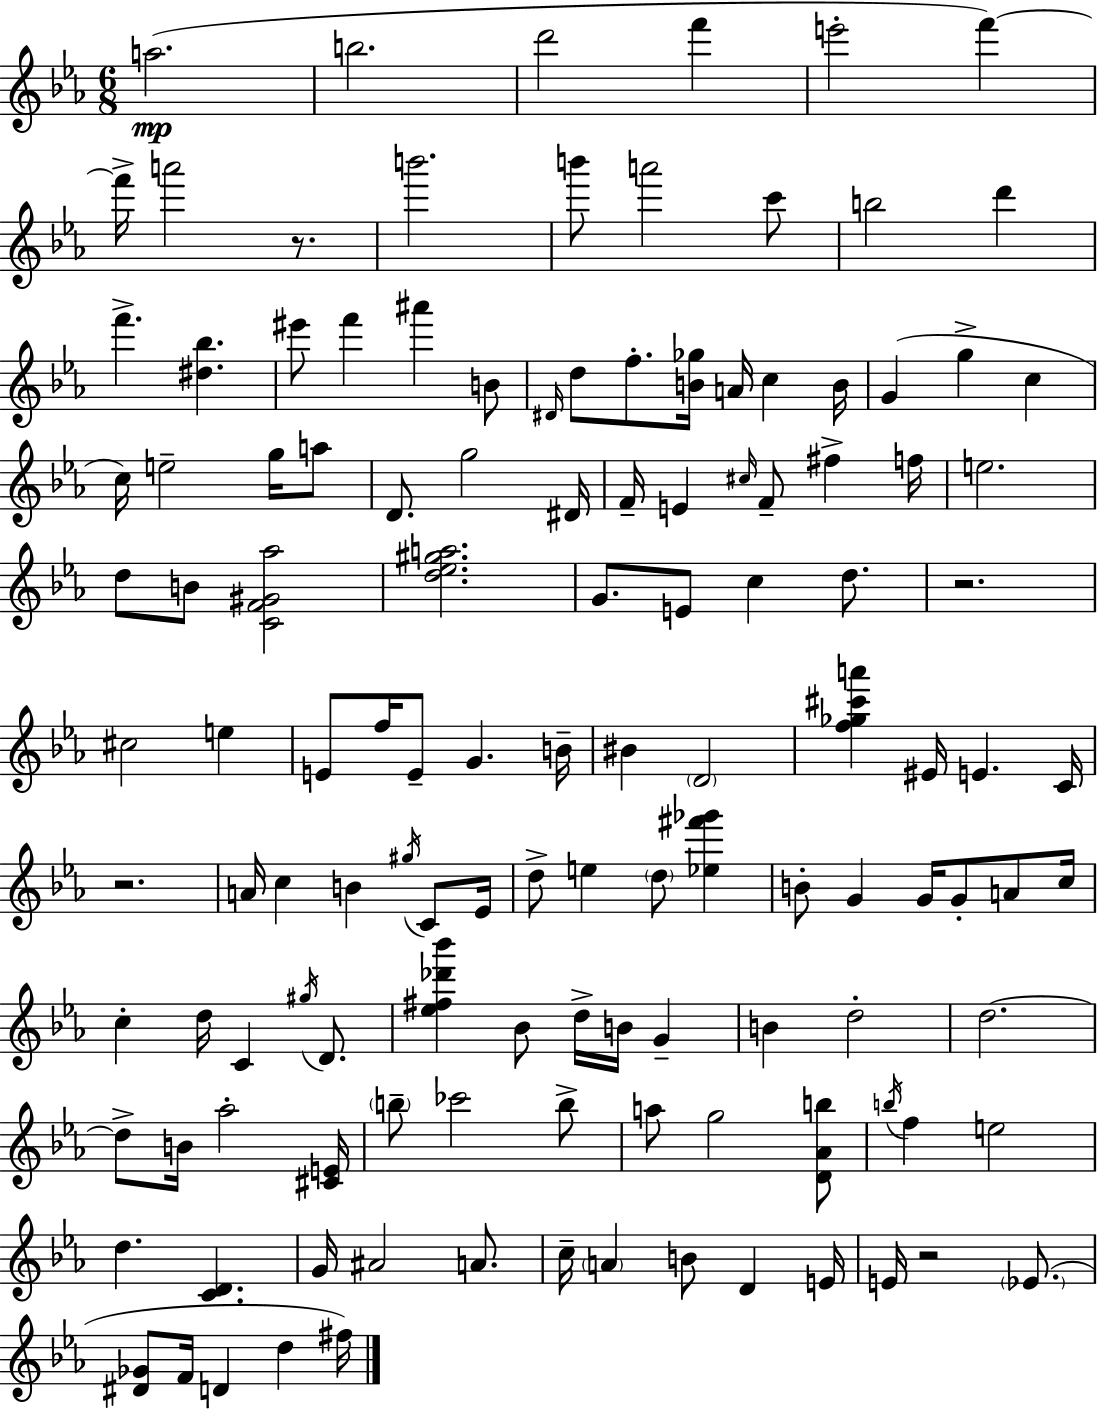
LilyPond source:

{
  \clef treble
  \numericTimeSignature
  \time 6/8
  \key ees \major
  a''2.(\mp | b''2. | d'''2 f'''4 | e'''2-. f'''4~) | \break f'''16-> a'''2 r8. | b'''2. | b'''8 a'''2 c'''8 | b''2 d'''4 | \break f'''4.-> <dis'' bes''>4. | eis'''8 f'''4 ais'''4 b'8 | \grace { dis'16 } d''8 f''8.-. <b' ges''>16 a'16 c''4 b'16 | g'4( g''4-> c''4 | \break c''16) e''2-- g''16 a''8 | d'8. g''2 dis'16 | f'16-- e'4 \grace { cis''16 } f'8-- fis''4-> f''16 | e''2. | \break d''8 b'8 <c' f' gis' aes''>2 | <d'' ees'' gis'' a''>2. | g'8. e'8 c''4 d''8. | r2. | \break cis''2 e''4 | e'8 f''16 e'8-- g'4. b'16-- | bis'4 \parenthesize d'2 | <f'' ges'' cis''' a'''>4 eis'16 e'4. c'16 | \break r2. | a'16 c''4 b'4 \acciaccatura { gis''16 } c'8 ees'16 | d''8-> e''4 \parenthesize d''8 <ees'' fis''' ges'''>4 | b'8-. g'4 g'16 g'8-. a'8 c''16 | \break c''4-. d''16 c'4 \acciaccatura { gis''16 } d'8. | <ees'' fis'' des''' bes'''>4 bes'8 d''16-> b'16 g'4-- | b'4 d''2-. | d''2.~ | \break d''8-> b'16 aes''2-. <cis' e'>16 | \parenthesize b''8-- ces'''2 b''8-> | a''8 g''2 <d' aes' b''>8 | \acciaccatura { b''16 } f''4 e''2 | \break d''4. <c' d'>4. | g'16 ais'2 a'8. | c''16-- \parenthesize a'4 b'8 d'4 e'16 | e'16 r2 \parenthesize ees'8.( | \break <dis' ges'>8 f'16 d'4 d''4 fis''16) | \bar "|."
}